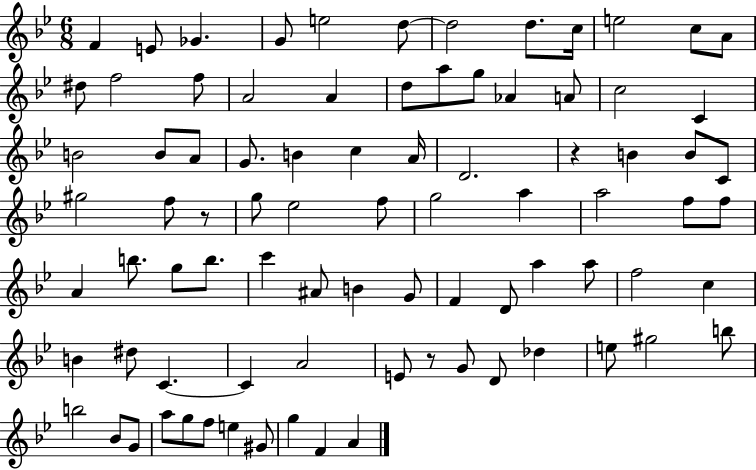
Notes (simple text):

F4/q E4/e Gb4/q. G4/e E5/h D5/e D5/h D5/e. C5/s E5/h C5/e A4/e D#5/e F5/h F5/e A4/h A4/q D5/e A5/e G5/e Ab4/q A4/e C5/h C4/q B4/h B4/e A4/e G4/e. B4/q C5/q A4/s D4/h. R/q B4/q B4/e C4/e G#5/h F5/e R/e G5/e Eb5/h F5/e G5/h A5/q A5/h F5/e F5/e A4/q B5/e. G5/e B5/e. C6/q A#4/e B4/q G4/e F4/q D4/e A5/q A5/e F5/h C5/q B4/q D#5/e C4/q. C4/q A4/h E4/e R/e G4/e D4/e Db5/q E5/e G#5/h B5/e B5/h Bb4/e G4/e A5/e G5/e F5/e E5/q G#4/e G5/q F4/q A4/q